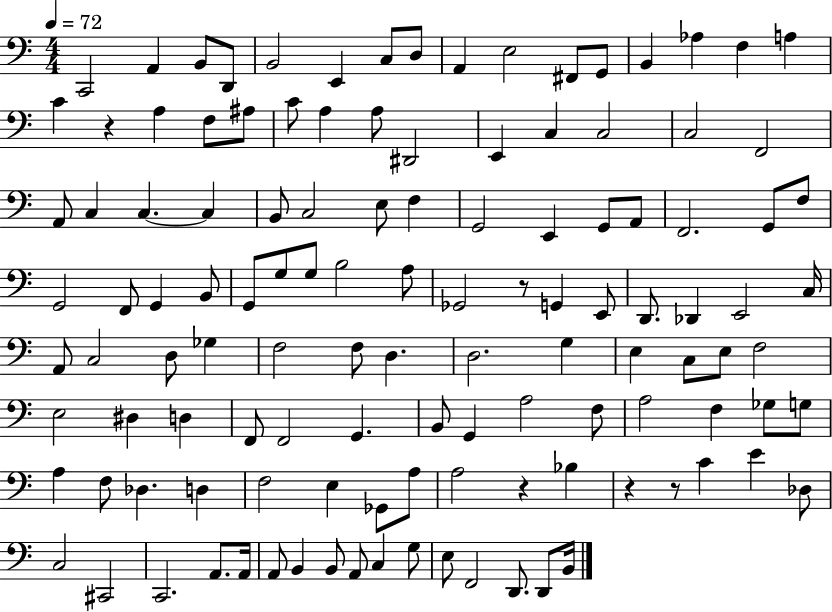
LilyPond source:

{
  \clef bass
  \numericTimeSignature
  \time 4/4
  \key c \major
  \tempo 4 = 72
  c,2 a,4 b,8 d,8 | b,2 e,4 c8 d8 | a,4 e2 fis,8 g,8 | b,4 aes4 f4 a4 | \break c'4 r4 a4 f8 ais8 | c'8 a4 a8 dis,2 | e,4 c4 c2 | c2 f,2 | \break a,8 c4 c4.~ c4 | b,8 c2 e8 f4 | g,2 e,4 g,8 a,8 | f,2. g,8 f8 | \break g,2 f,8 g,4 b,8 | g,8 g8 g8 b2 a8 | ges,2 r8 g,4 e,8 | d,8. des,4 e,2 c16 | \break a,8 c2 d8 ges4 | f2 f8 d4. | d2. g4 | e4 c8 e8 f2 | \break e2 dis4 d4 | f,8 f,2 g,4. | b,8 g,4 a2 f8 | a2 f4 ges8 g8 | \break a4 f8 des4. d4 | f2 e4 ges,8 a8 | a2 r4 bes4 | r4 r8 c'4 e'4 des8 | \break c2 cis,2 | c,2. a,8. a,16 | a,8 b,4 b,8 a,8 c4 g8 | e8 f,2 d,8. d,8 b,16 | \break \bar "|."
}